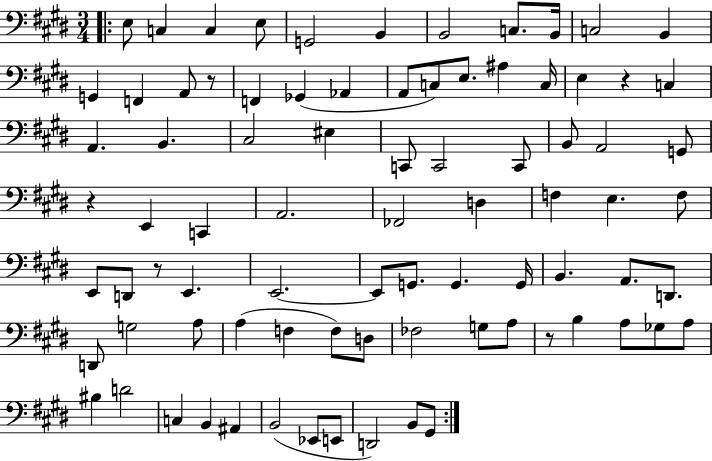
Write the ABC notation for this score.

X:1
T:
M:3/4
L:1/8
K:E clef=bass
|: E, =C,2 =C,2 E, | =G,,4 B,,2 | B,,4 =C,3/2 B,,/2 | =C,4 B,,2 |
=G,,2 =F,,2 A,, z | =F,,2 (_G,,2 _A,,2 | A,, =C,) E,3/2 ^A,2 =C,/2 | E,2 z2 =C,2 |
A,,3 B,,3 | C,4 ^E,2 | =C,, =C,,4 =C,, | B,, A,,4 =G,, |
z2 E,,2 =C,,2 | A,,6 | _F,,4 =D,2 | =F,2 E,3 =F, |
E,, =D,, z E,,3 | E,,6- | E,, =G,,3/2 =G,,3 =G,,/2 | B,,3 A,,3/2 =D,,3/2 |
=D,, =G,4 A, | (A,2 =F,2 =F,) =D, | _F,4 =G, A, | z B,2 A, _G, A, |
^B,2 =D4 | =C,2 B,,2 ^A,,2 | (B,,4 _E,, =E,, | =D,,4) B,, G,, :|